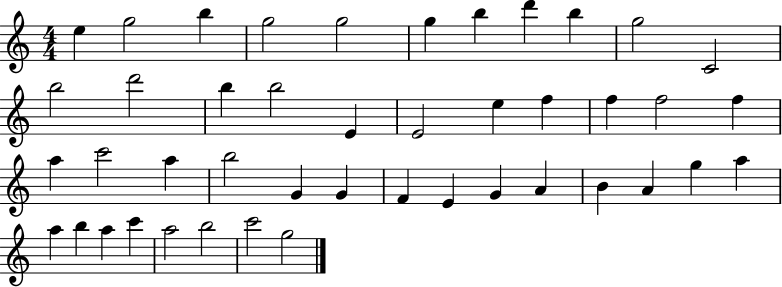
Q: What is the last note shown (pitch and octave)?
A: G5